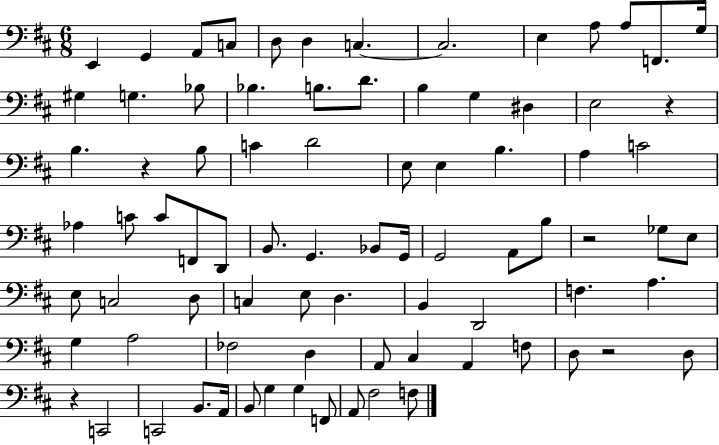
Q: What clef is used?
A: bass